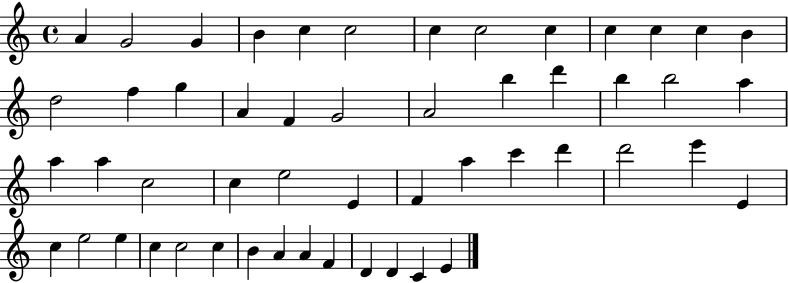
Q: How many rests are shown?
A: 0